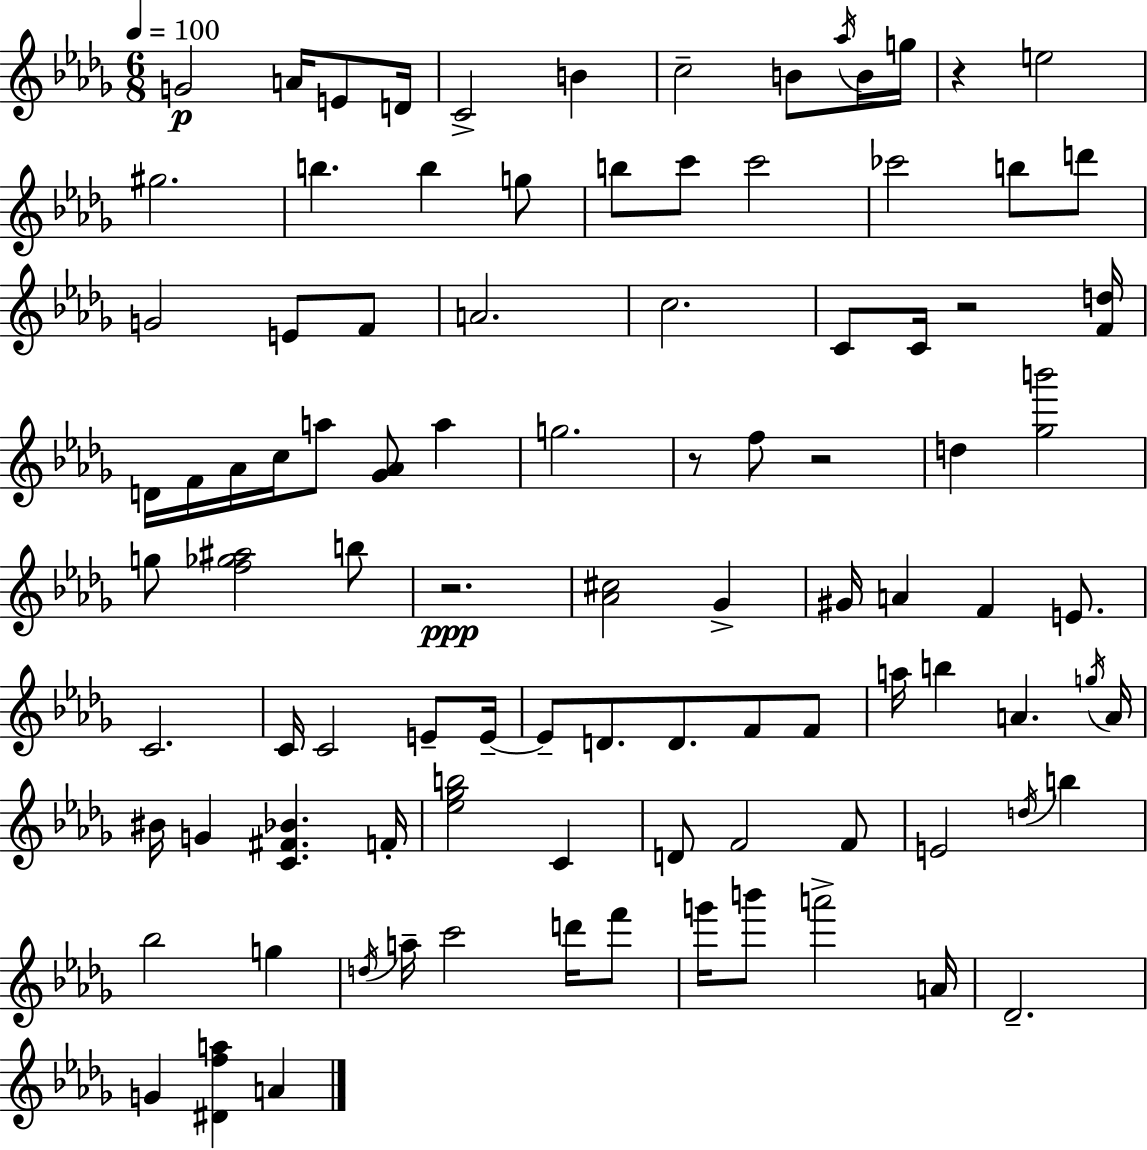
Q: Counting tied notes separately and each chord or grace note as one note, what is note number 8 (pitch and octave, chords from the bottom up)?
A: B4